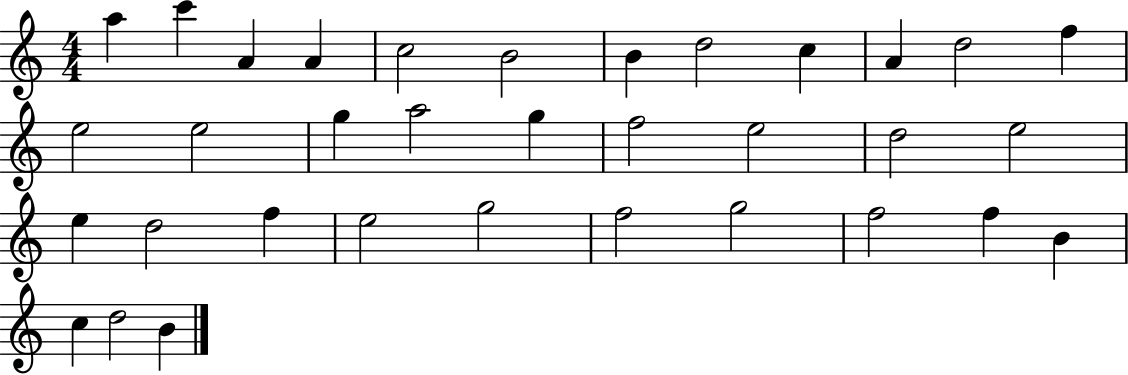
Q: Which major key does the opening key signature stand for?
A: C major